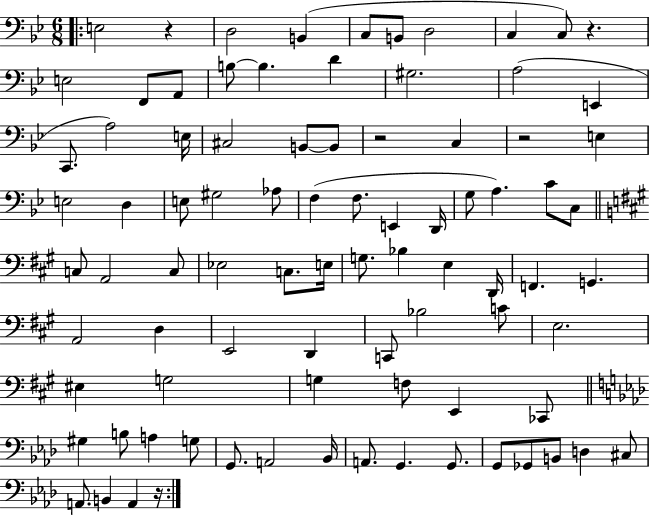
{
  \clef bass
  \numericTimeSignature
  \time 6/8
  \key bes \major
  \repeat volta 2 { \bar ".|:" e2 r4 | d2 b,4( | c8 b,8 d2 | c4 c8) r4. | \break e2 f,8 a,8 | b8~ b4. d'4 | gis2. | a2( e,4 | \break c,8. a2) e16 | cis2 b,8~ b,8 | r2 c4 | r2 e4 | \break e2 d4 | e8 gis2 aes8 | f4( f8. e,4 d,16 | g8 a4.) c'8 c8 | \break \bar "||" \break \key a \major c8 a,2 c8 | ees2 c8. e16 | g8. bes4 e4 d,16 | f,4. g,4. | \break a,2 d4 | e,2 d,4 | c,8 bes2 c'8 | e2. | \break eis4 g2 | g4 f8 e,4 ces,8 | \bar "||" \break \key aes \major gis4 b8 a4 g8 | g,8. a,2 bes,16 | a,8. g,4. g,8. | g,8 ges,8 b,8 d4 cis8 | \break a,8. b,4 a,4 r16 | }
}